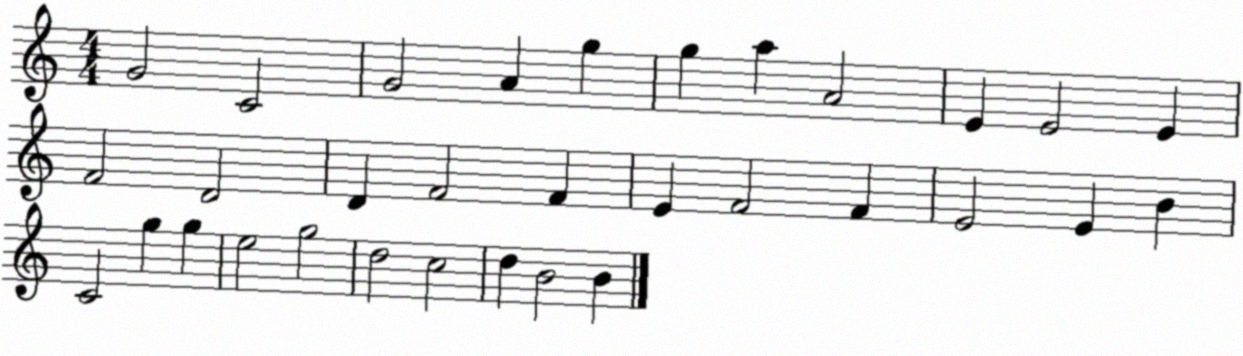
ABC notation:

X:1
T:
M:4/4
L:1/8
K:C
G4 C4 | G4 A2 g2 | g2 a2 A4 | E2 E4 E2 |
F4 D4 | D2 F4 F2 | E2 F4 F2 | E4 E2 B2 |
C4 g2 g2 | e4 g4 | d4 c4 | d2 B4 B2 |]